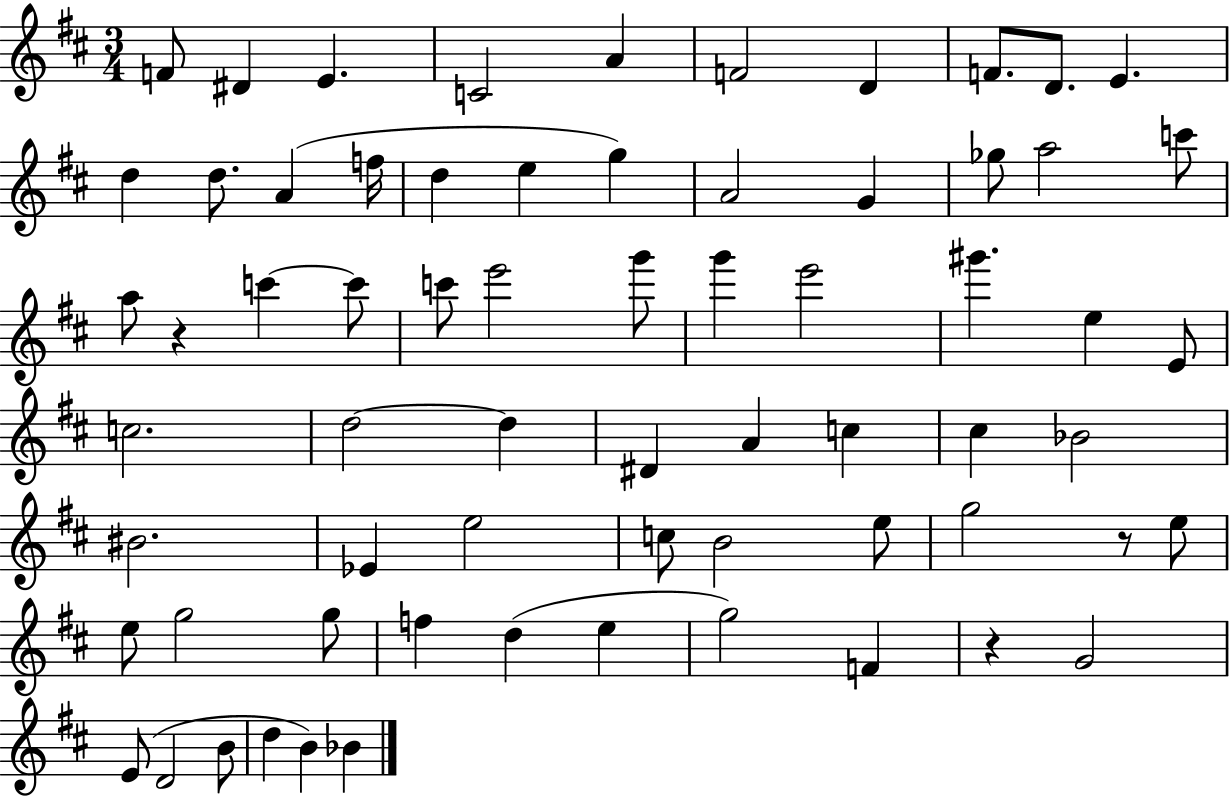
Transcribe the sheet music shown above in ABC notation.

X:1
T:
M:3/4
L:1/8
K:D
=F ^D2 E3 | =C4 A2 | =F4 D2 | =F3/2 D3/2 E3 |
d2 d3/2 (A2 =f/2 | d2 e2 g2) | A4 G2 | _g a4 =c' |
a z2 =c'2- =c' | =c' e'4 g' | g'2 e'4 | ^g'3 e2 E |
=c6 | d4- d2 | ^D2 A2 =c2 | c2 _B4 |
^B6 | _E2 =e4 | =c B4 e | g4 z e |
e g4 g | =f2 (d2 e2 | g4) =F2 | z2 G4 |
(E D4 B | d2 B2) _B2 |]